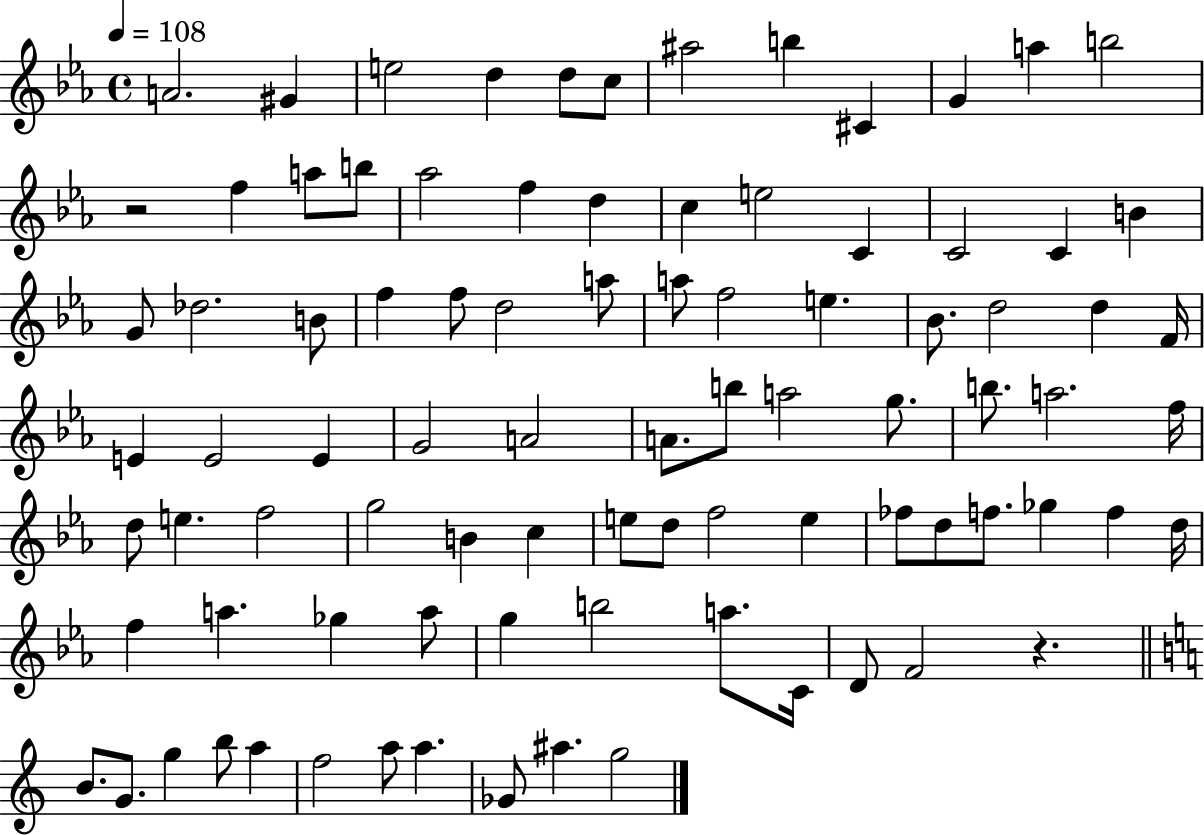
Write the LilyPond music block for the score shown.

{
  \clef treble
  \time 4/4
  \defaultTimeSignature
  \key ees \major
  \tempo 4 = 108
  a'2. gis'4 | e''2 d''4 d''8 c''8 | ais''2 b''4 cis'4 | g'4 a''4 b''2 | \break r2 f''4 a''8 b''8 | aes''2 f''4 d''4 | c''4 e''2 c'4 | c'2 c'4 b'4 | \break g'8 des''2. b'8 | f''4 f''8 d''2 a''8 | a''8 f''2 e''4. | bes'8. d''2 d''4 f'16 | \break e'4 e'2 e'4 | g'2 a'2 | a'8. b''8 a''2 g''8. | b''8. a''2. f''16 | \break d''8 e''4. f''2 | g''2 b'4 c''4 | e''8 d''8 f''2 e''4 | fes''8 d''8 f''8. ges''4 f''4 d''16 | \break f''4 a''4. ges''4 a''8 | g''4 b''2 a''8. c'16 | d'8 f'2 r4. | \bar "||" \break \key a \minor b'8. g'8. g''4 b''8 a''4 | f''2 a''8 a''4. | ges'8 ais''4. g''2 | \bar "|."
}